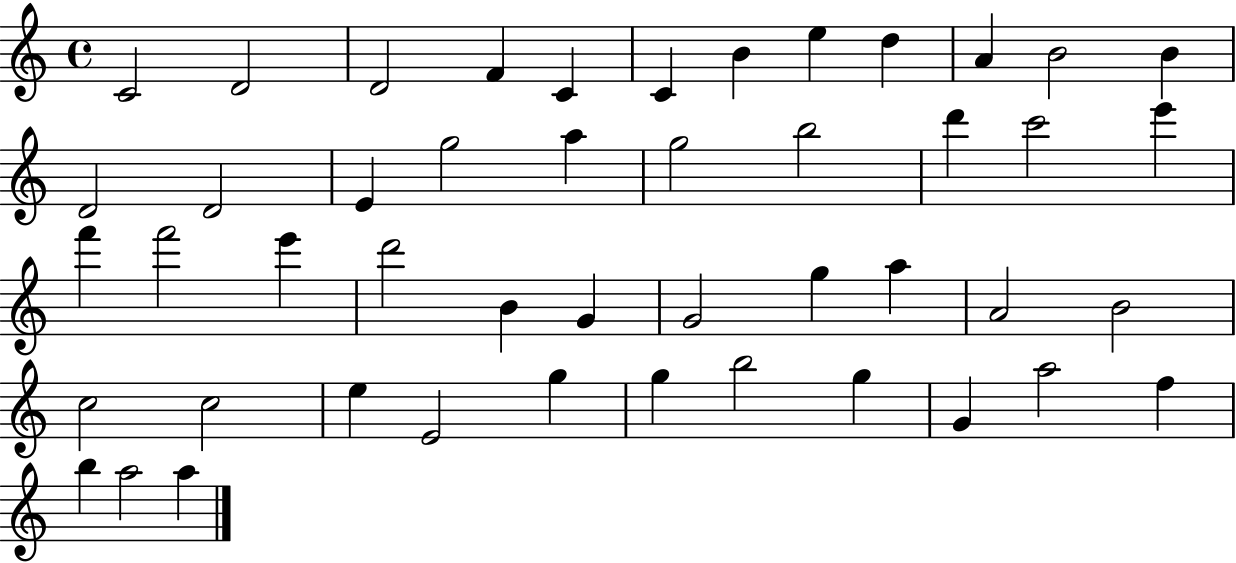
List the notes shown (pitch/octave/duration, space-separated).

C4/h D4/h D4/h F4/q C4/q C4/q B4/q E5/q D5/q A4/q B4/h B4/q D4/h D4/h E4/q G5/h A5/q G5/h B5/h D6/q C6/h E6/q F6/q F6/h E6/q D6/h B4/q G4/q G4/h G5/q A5/q A4/h B4/h C5/h C5/h E5/q E4/h G5/q G5/q B5/h G5/q G4/q A5/h F5/q B5/q A5/h A5/q